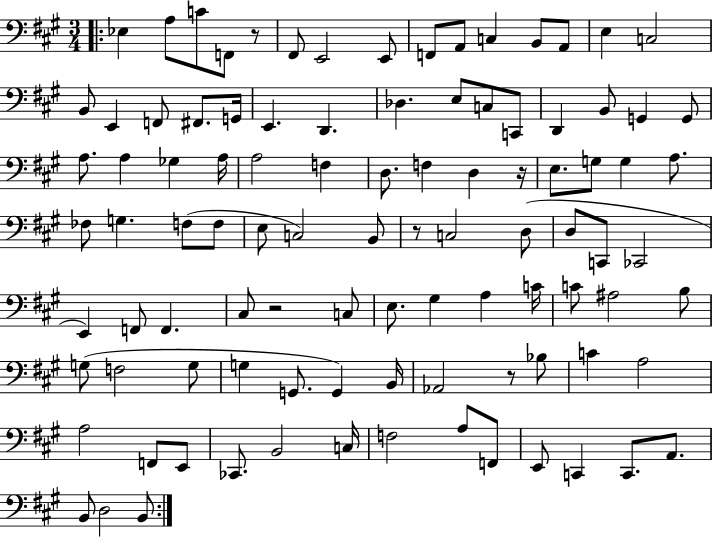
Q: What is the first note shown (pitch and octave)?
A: Eb3